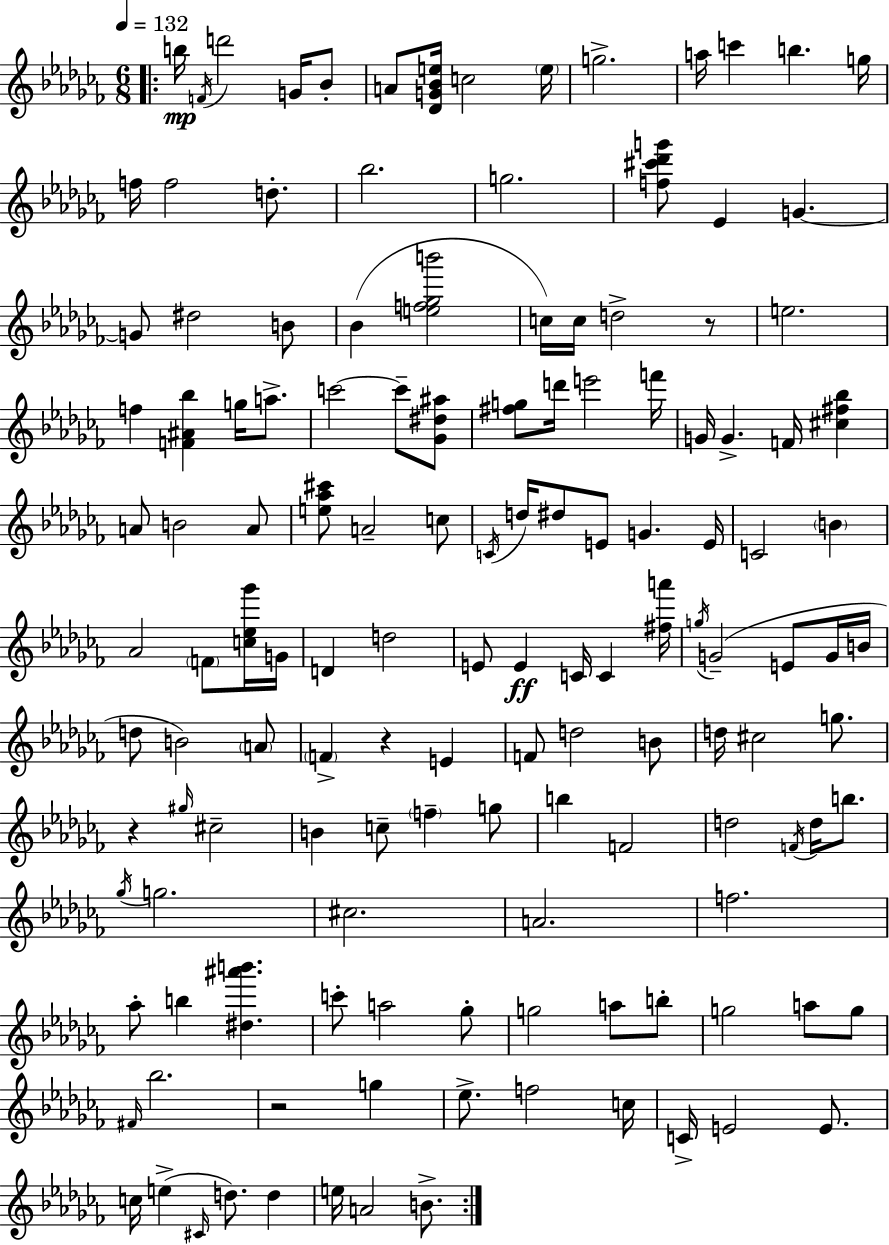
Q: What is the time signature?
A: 6/8